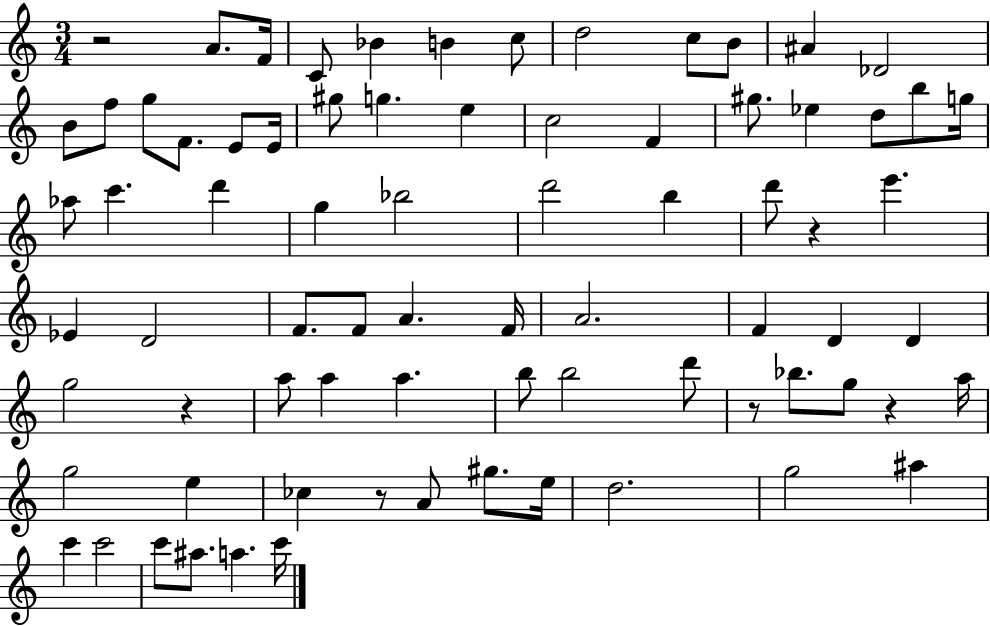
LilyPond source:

{
  \clef treble
  \numericTimeSignature
  \time 3/4
  \key c \major
  r2 a'8. f'16 | c'8 bes'4 b'4 c''8 | d''2 c''8 b'8 | ais'4 des'2 | \break b'8 f''8 g''8 f'8. e'8 e'16 | gis''8 g''4. e''4 | c''2 f'4 | gis''8. ees''4 d''8 b''8 g''16 | \break aes''8 c'''4. d'''4 | g''4 bes''2 | d'''2 b''4 | d'''8 r4 e'''4. | \break ees'4 d'2 | f'8. f'8 a'4. f'16 | a'2. | f'4 d'4 d'4 | \break g''2 r4 | a''8 a''4 a''4. | b''8 b''2 d'''8 | r8 bes''8. g''8 r4 a''16 | \break g''2 e''4 | ces''4 r8 a'8 gis''8. e''16 | d''2. | g''2 ais''4 | \break c'''4 c'''2 | c'''8 ais''8. a''4. c'''16 | \bar "|."
}